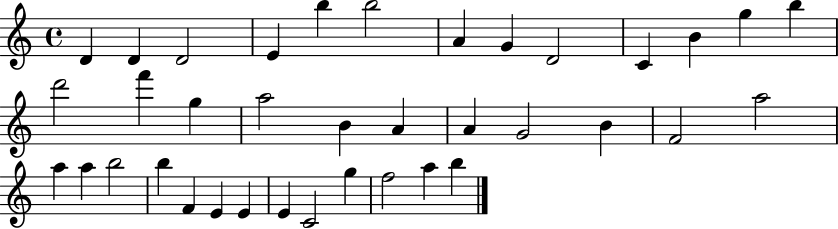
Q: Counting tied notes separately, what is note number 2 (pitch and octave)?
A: D4